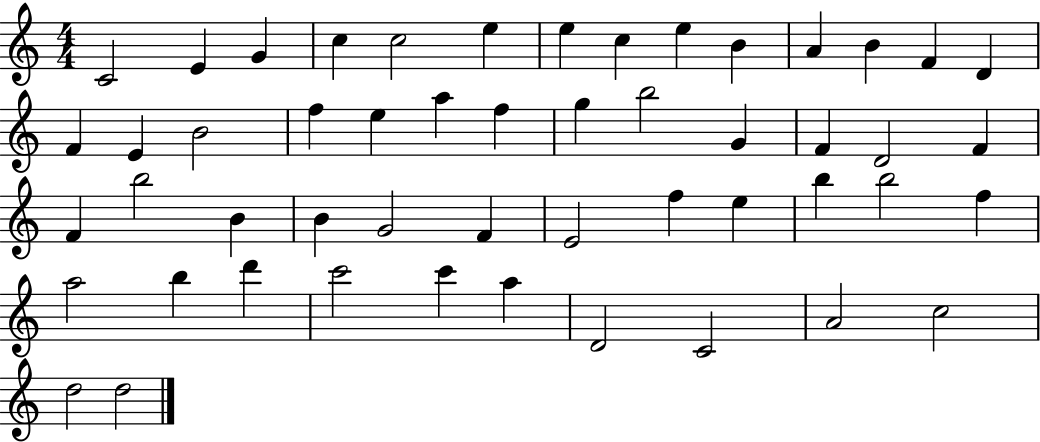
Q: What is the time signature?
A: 4/4